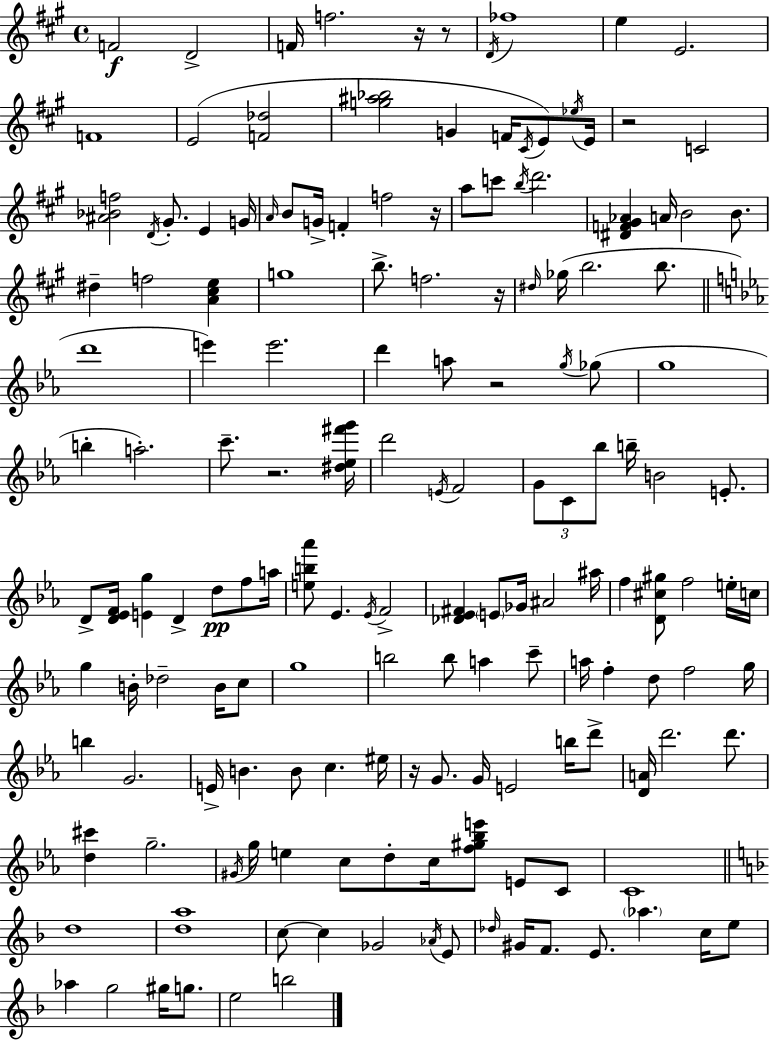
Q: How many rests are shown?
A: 8